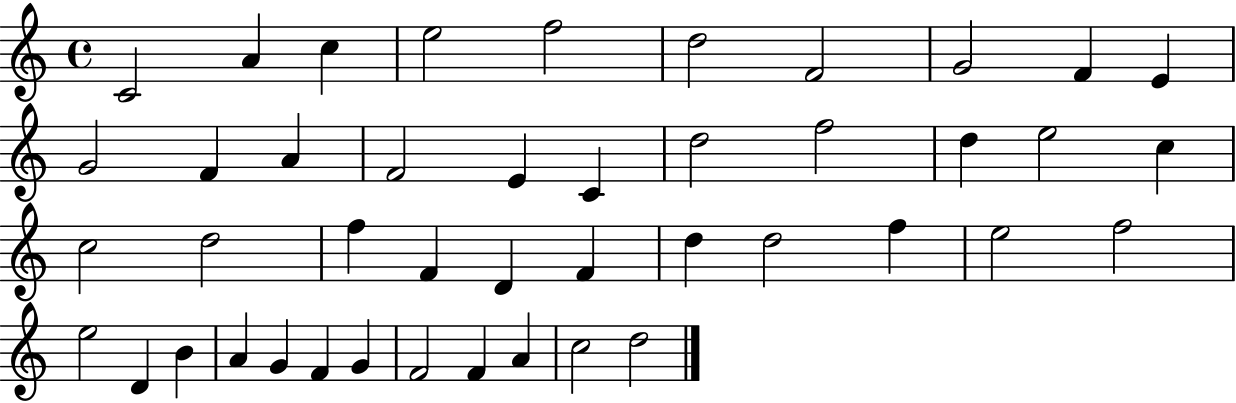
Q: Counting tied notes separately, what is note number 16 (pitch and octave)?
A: C4